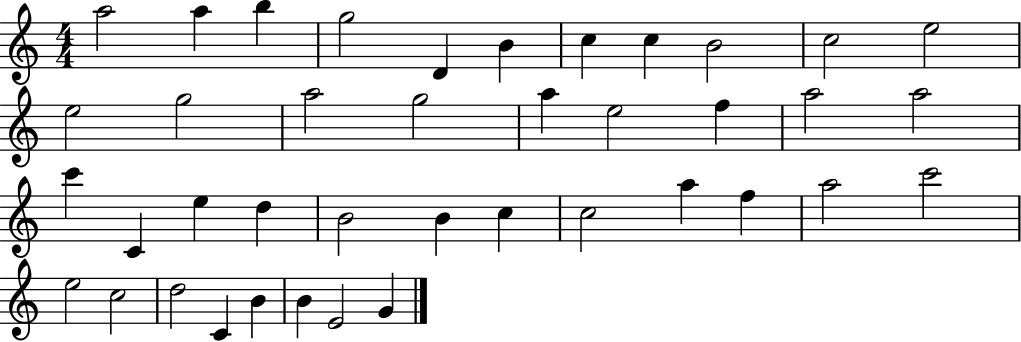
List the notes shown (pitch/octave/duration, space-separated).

A5/h A5/q B5/q G5/h D4/q B4/q C5/q C5/q B4/h C5/h E5/h E5/h G5/h A5/h G5/h A5/q E5/h F5/q A5/h A5/h C6/q C4/q E5/q D5/q B4/h B4/q C5/q C5/h A5/q F5/q A5/h C6/h E5/h C5/h D5/h C4/q B4/q B4/q E4/h G4/q